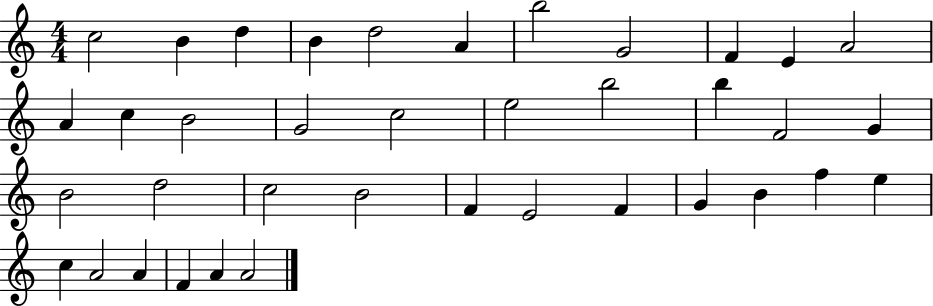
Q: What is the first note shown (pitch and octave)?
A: C5